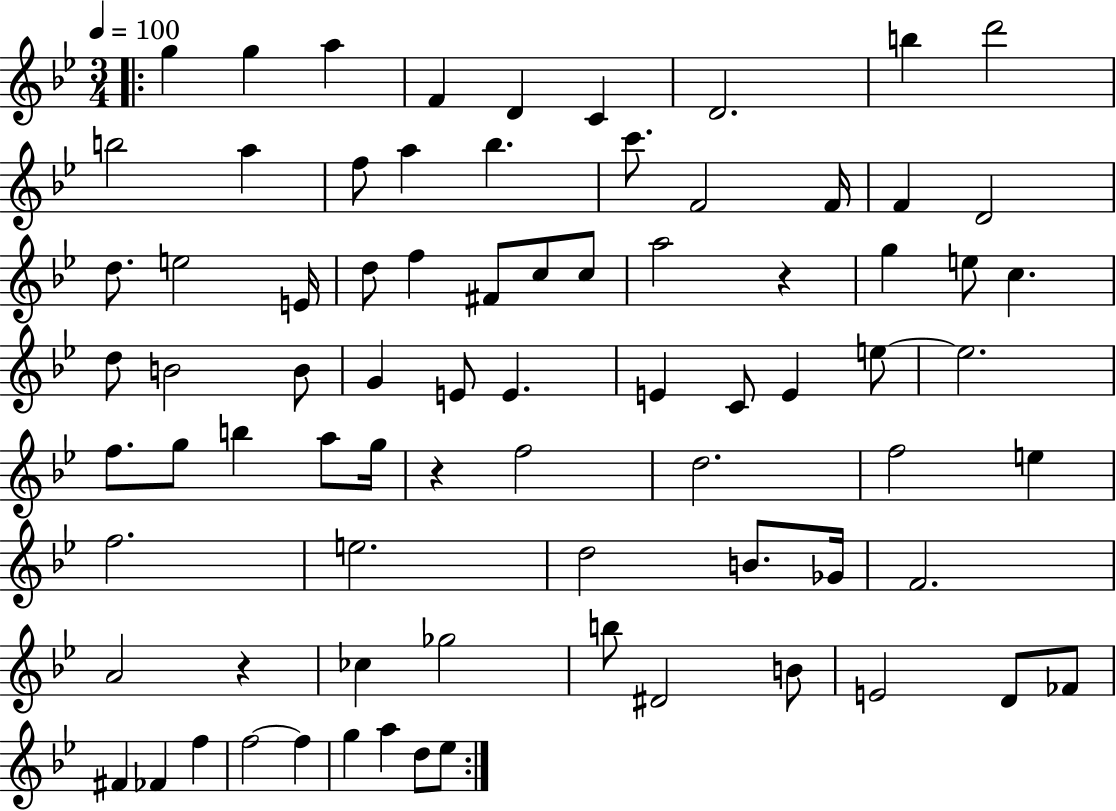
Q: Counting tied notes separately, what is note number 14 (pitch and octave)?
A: Bb5